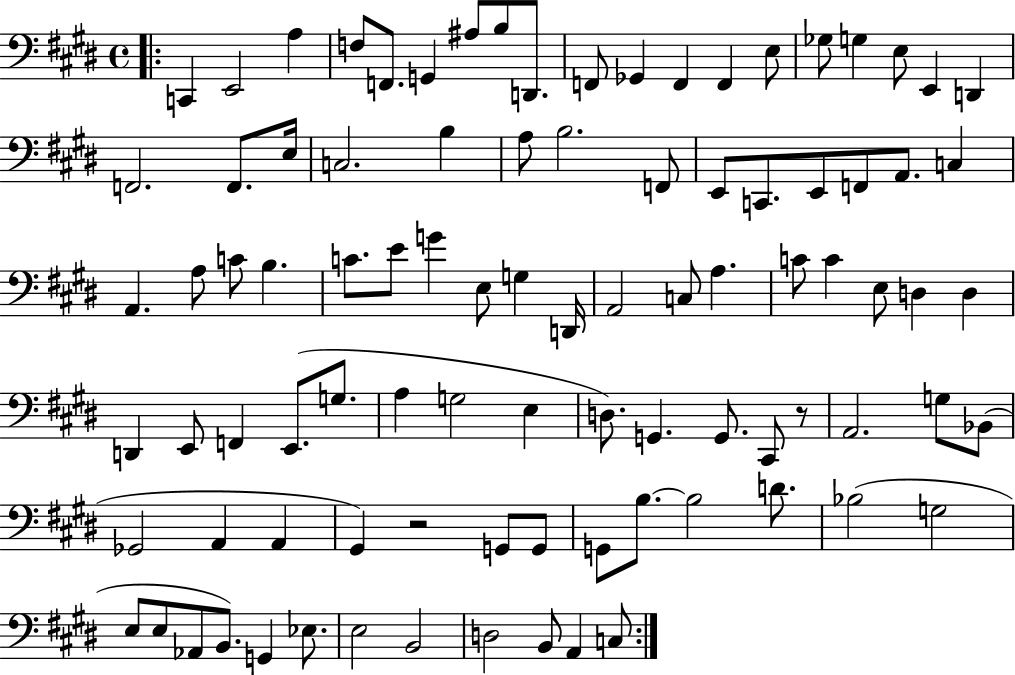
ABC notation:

X:1
T:
M:C
L:1/8
K:E clef=bass
|: =C,,2 E,,4 A,2 | =F, =F,,3/2 =G,,2 ^A, B, =D,,3/2 | =F,, _G,,2 =F,,2 =F,,2 E, | _G, =G,2 E, E,,2 =D,,2 |
=F,,6 =F,,3/2 E,/2 | =C,6 B,2 | A, B,6 =F,, | E,, =C,,3/2 E,, =F,, A,,3/2 =C,2 |
A,,3 A, =C B,3 | =C3/2 E =G2 E, =G,2 =D,,/2 | A,,4 =C, A,3 | =C =C2 E, =D,2 =D,2 |
=D,,2 E,, =F,,2 (E,,3/2 =G,3/2 | A,2 =G,4 E,2 | =D,3/2) =G,,3 =G,,3/2 C,, z | A,,6 =G, (_B,, |
_G,,4 A,,2 A,,2 | G,,2) z4 =G,, =G,, | =G,, B,3/2- B,4 =D3/2 | (_B,4 =G,4 |
E, E, _A,, B,,3/2) =G,,2 _E,3/2 | E,4 B,,4 | =D,4 B,, A,,2 =C, :|